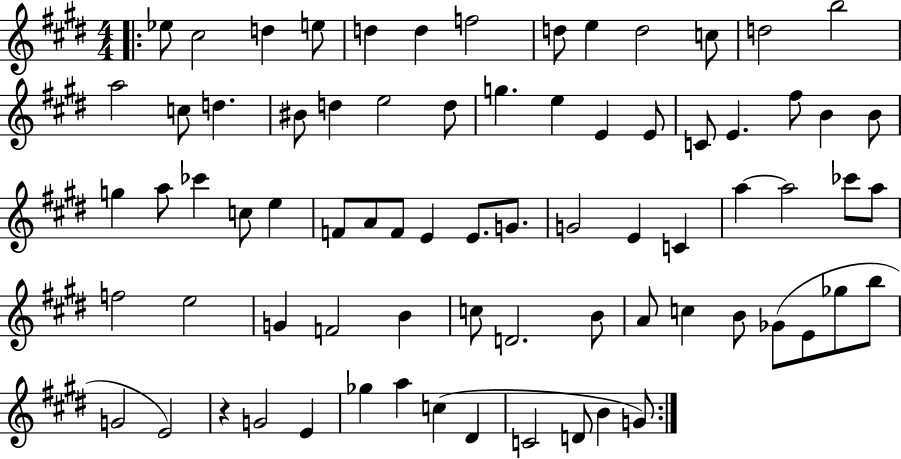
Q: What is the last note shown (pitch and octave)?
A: G4